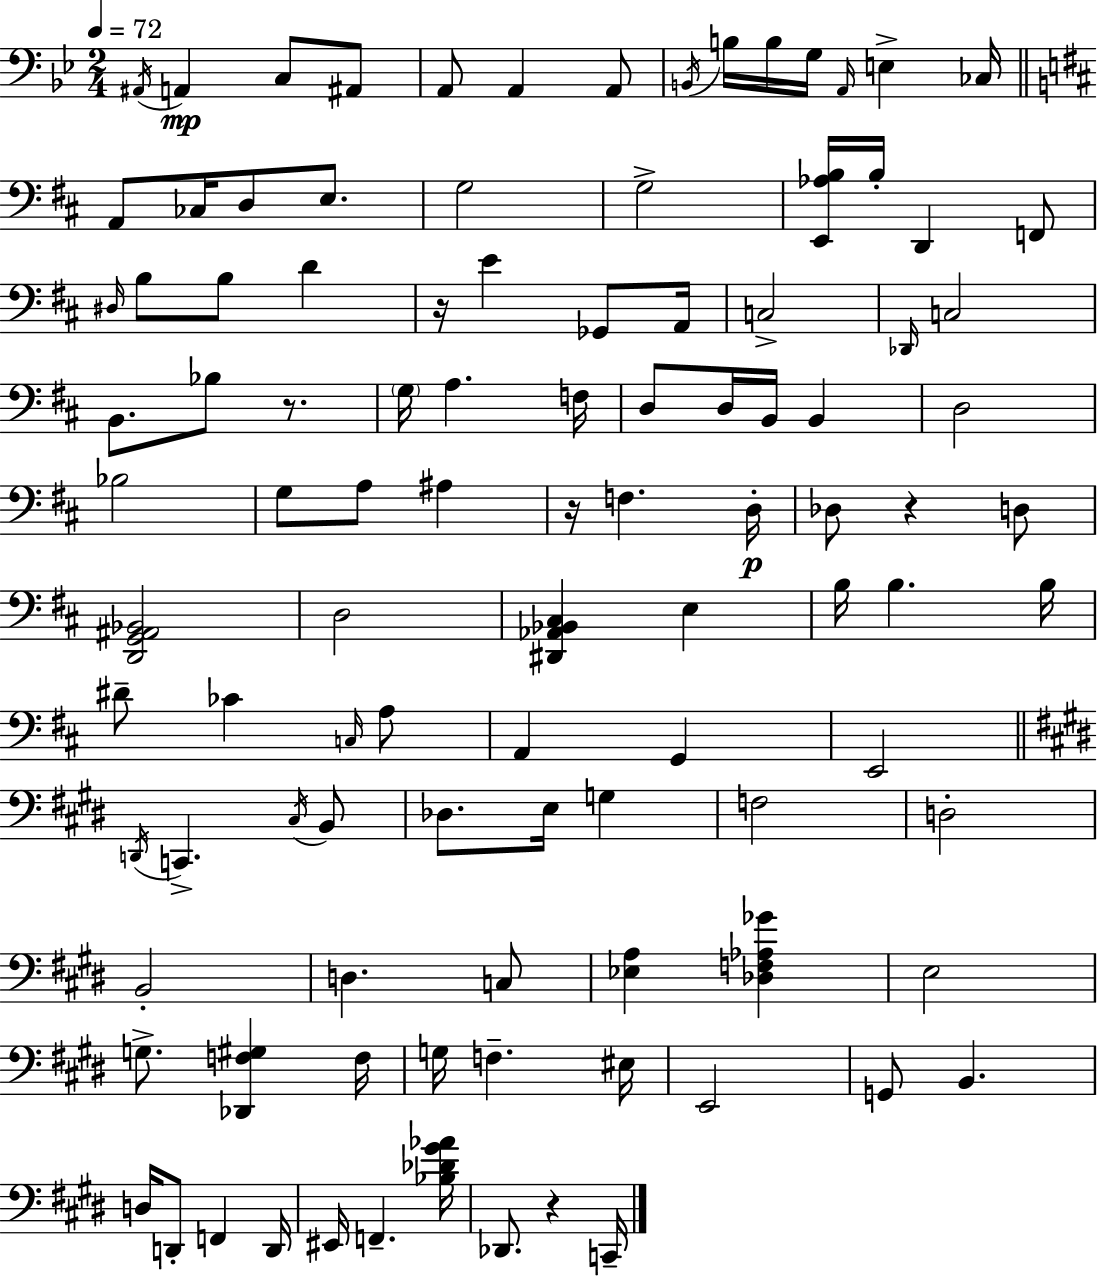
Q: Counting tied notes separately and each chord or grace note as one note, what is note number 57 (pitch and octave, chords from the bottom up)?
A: B3